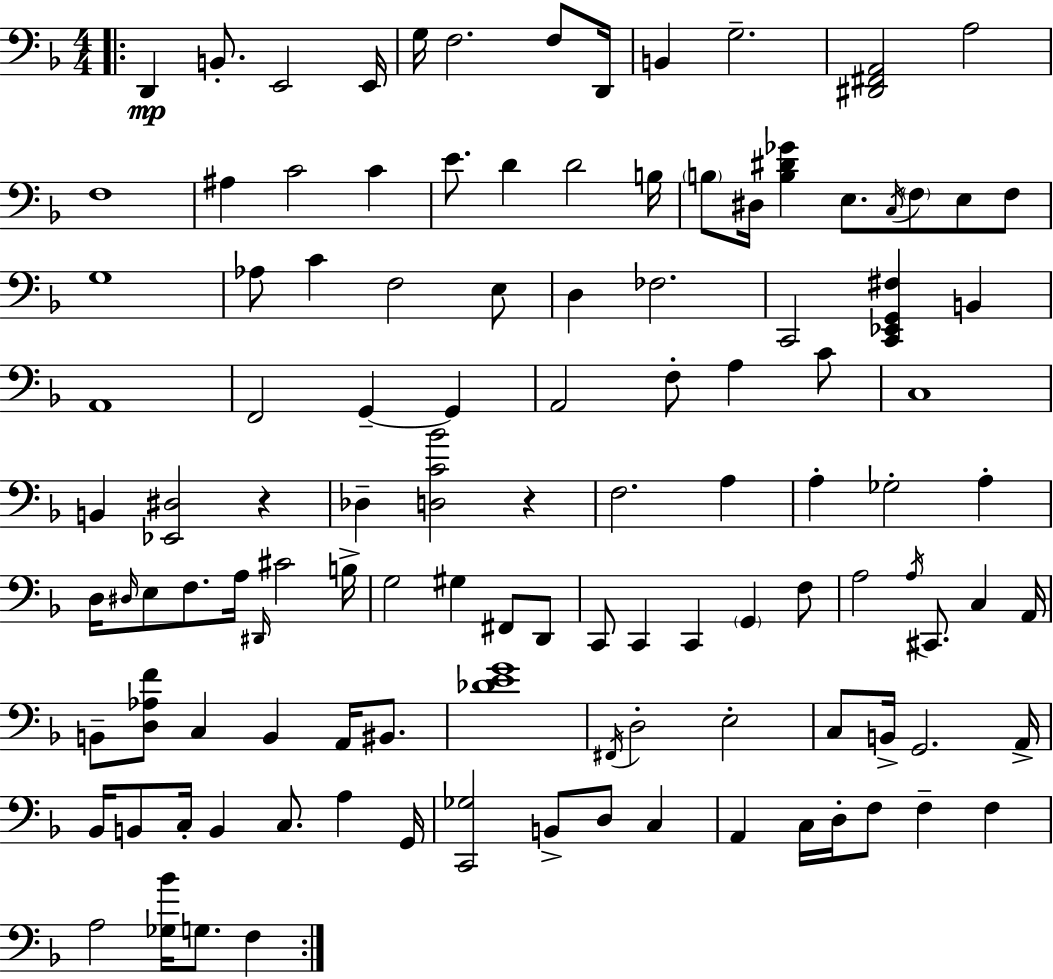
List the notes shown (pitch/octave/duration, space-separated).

D2/q B2/e. E2/h E2/s G3/s F3/h. F3/e D2/s B2/q G3/h. [D#2,F#2,A2]/h A3/h F3/w A#3/q C4/h C4/q E4/e. D4/q D4/h B3/s B3/e D#3/s [B3,D#4,Gb4]/q E3/e. {C3/s} F3/e E3/e F3/e G3/w Ab3/e C4/q F3/h E3/e D3/q Fb3/h. C2/h [C2,Eb2,G2,F#3]/q B2/q A2/w F2/h G2/q G2/q A2/h F3/e A3/q C4/e C3/w B2/q [Eb2,D#3]/h R/q Db3/q [D3,C4,Bb4]/h R/q F3/h. A3/q A3/q Gb3/h A3/q D3/s {D#3/s} E3/e F3/e. A3/s {D#2/s} C#4/h B3/s G3/h G#3/q F#2/e D2/e C2/e C2/q C2/q G2/q F3/e A3/h {A3/s} C#2/e. C3/q A2/s B2/e [D3,Ab3,F4]/e C3/q B2/q A2/s B#2/e. [Db4,E4,G4]/w {F#2/s} D3/h E3/h C3/e B2/s G2/h. A2/s Bb2/s B2/e C3/s B2/q C3/e. A3/q G2/s [C2,Gb3]/h B2/e D3/e C3/q A2/q C3/s D3/s F3/e F3/q F3/q A3/h [Gb3,Bb4]/s G3/e. F3/q